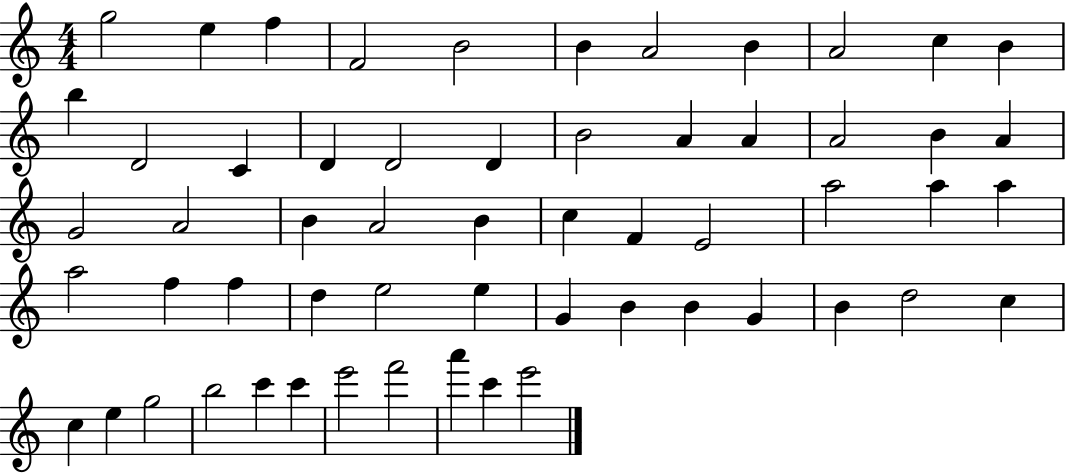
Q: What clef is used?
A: treble